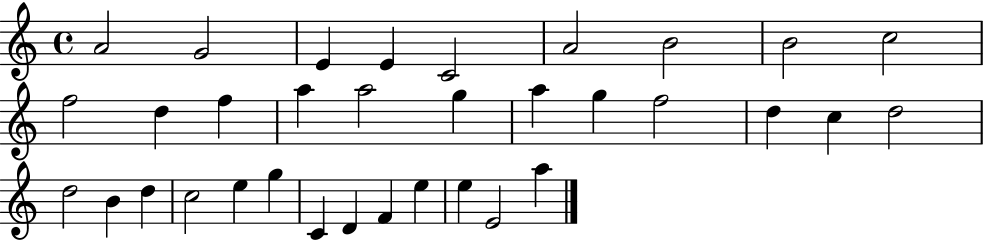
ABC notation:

X:1
T:
M:C
L:1/8
K:C
A4 G4 | E2 E2 C4 | A4 B4 | B4 c4 |
f4 d2 f2 | a2 a4 g2 | a2 g2 f4 | d2 c2 d4 |
d4 B2 d2 | c4 e2 g2 | C2 D2 F2 e2 | e2 E4 a2 |]